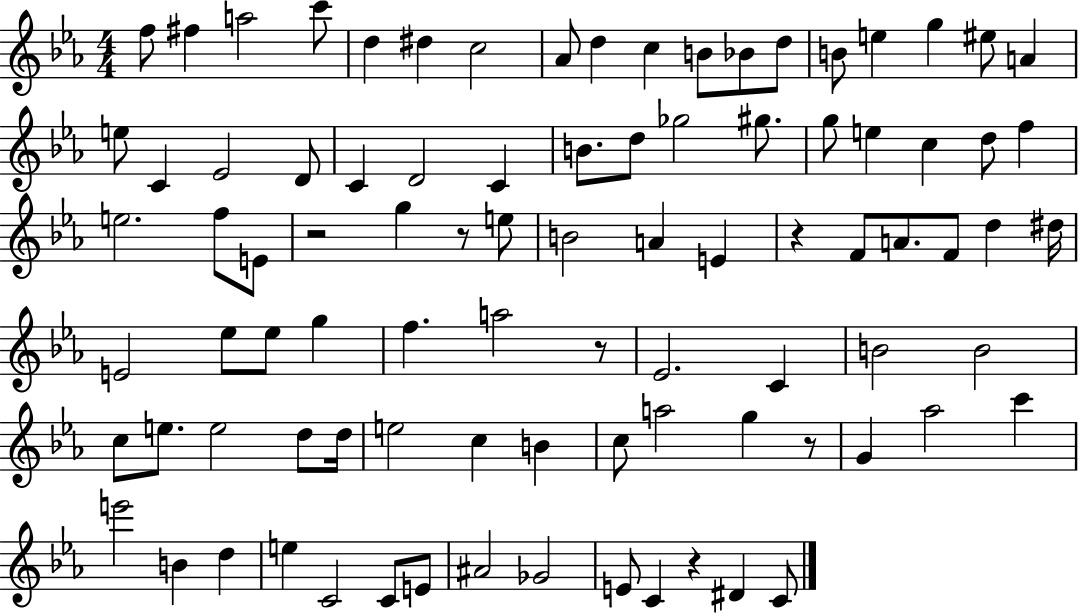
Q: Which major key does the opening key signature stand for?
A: Eb major